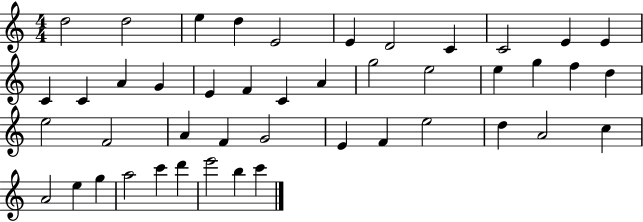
X:1
T:
M:4/4
L:1/8
K:C
d4 d4 | e2 d2 E4 | E2 D4 C2 | C4 E2 E2 |
C2 C2 A2 G2 | E2 F2 C2 A2 | g4 e4 | e2 g2 f2 d2 |
e4 F4 | A2 F2 G4 | E2 F2 e4 | d2 A4 c2 |
A4 e2 g2 | a4 c'2 d'2 | e'4 b2 c'2 |]